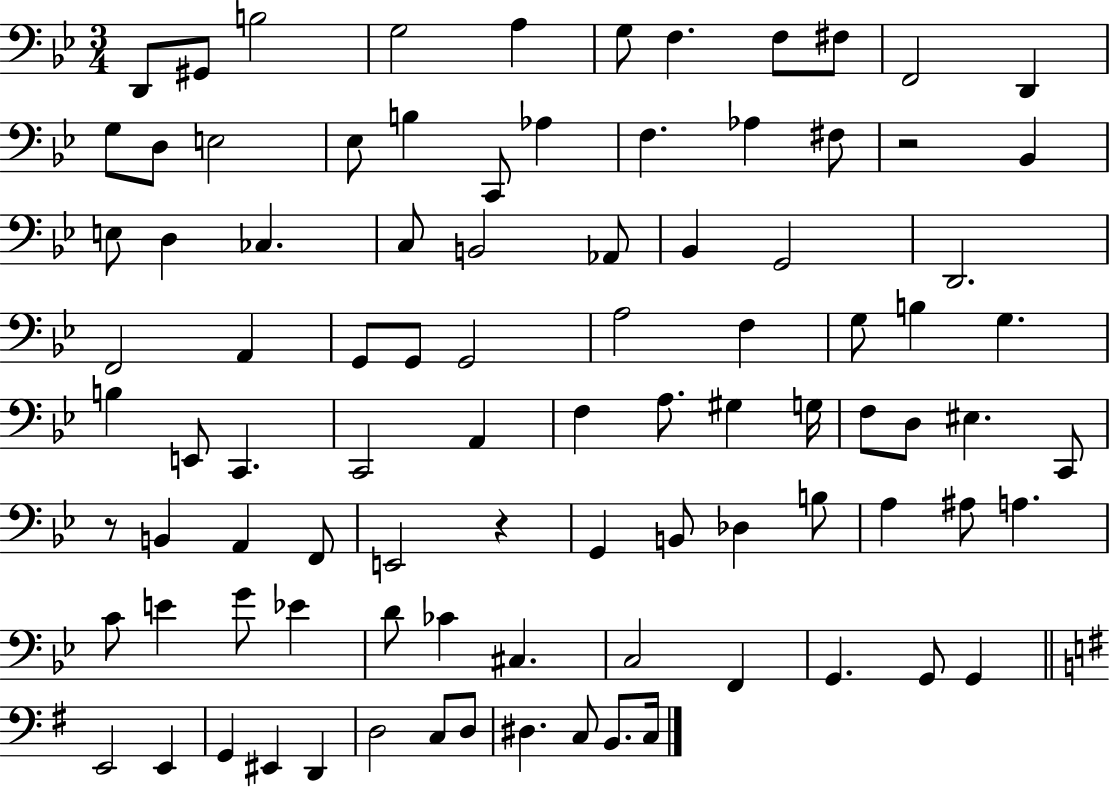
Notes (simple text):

D2/e G#2/e B3/h G3/h A3/q G3/e F3/q. F3/e F#3/e F2/h D2/q G3/e D3/e E3/h Eb3/e B3/q C2/e Ab3/q F3/q. Ab3/q F#3/e R/h Bb2/q E3/e D3/q Cb3/q. C3/e B2/h Ab2/e Bb2/q G2/h D2/h. F2/h A2/q G2/e G2/e G2/h A3/h F3/q G3/e B3/q G3/q. B3/q E2/e C2/q. C2/h A2/q F3/q A3/e. G#3/q G3/s F3/e D3/e E#3/q. C2/e R/e B2/q A2/q F2/e E2/h R/q G2/q B2/e Db3/q B3/e A3/q A#3/e A3/q. C4/e E4/q G4/e Eb4/q D4/e Cb4/q C#3/q. C3/h F2/q G2/q. G2/e G2/q E2/h E2/q G2/q E#2/q D2/q D3/h C3/e D3/e D#3/q. C3/e B2/e. C3/s